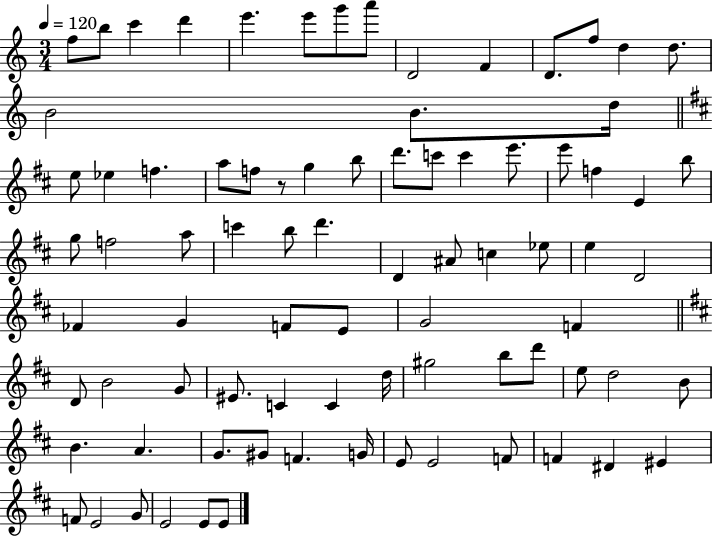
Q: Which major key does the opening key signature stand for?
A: C major